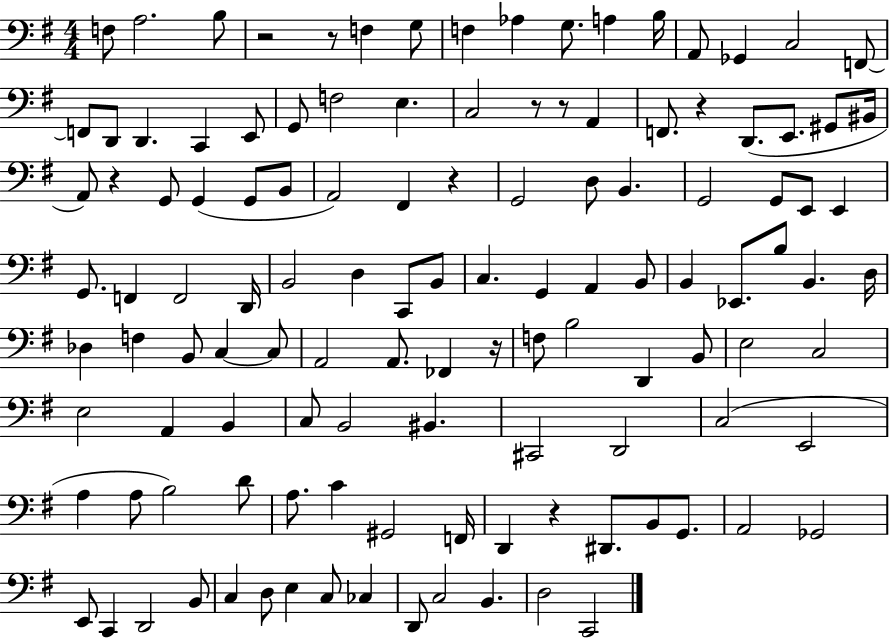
X:1
T:
M:4/4
L:1/8
K:G clef=bass
=F, A,6 B, | z4 z =F,2 G, | =F,2 _A,2 G,3/2 =A,2 B,/2 | A,, _G,,2 C,4 =F,,- |
=F,, D,, D,,3 C,,2 E,, | G,, =F,4 E,3 | C,4 z z A,,2 | =F,,3/2 z2 (D,,3/2 E,,3/2 ^G,, ^B,,/2 |
A,,) z2 G,, (G,,2 G,, B,, | A,,4) F,,2 z2 | G,,4 D, B,,3 | G,,4 G,, E,, E,,2 |
G,,3/2 =F,,2 =F,,4 D,,/2 | B,,4 D,2 C,, B,, | C,3 G,,2 A,,2 B,, | B,,2 _E,,3/2 B, B,,3 D,/2 |
_D,2 =F,2 B,, C,2- C, | A,,4 A,,3/2 _F,,2 z/2 | =F, B,4 D,,2 B,, | E,4 C,4 |
E,4 A,,2 B,,2 | C, B,,4 ^B,,3 | ^C,,4 D,,4 | (C,4 E,,4 |
A,2 A, B,4) D | A,3/2 C2 ^G,,4 =F,,/2 | D,,2 z2 ^D,,3/2 B,, G,,3/2 | A,,4 _G,,4 |
E,, C,,2 D,,4 B,, | C,2 D, E,2 C, _C,2 | D,, C,4 B,,3 | D,4 C,,4 |]